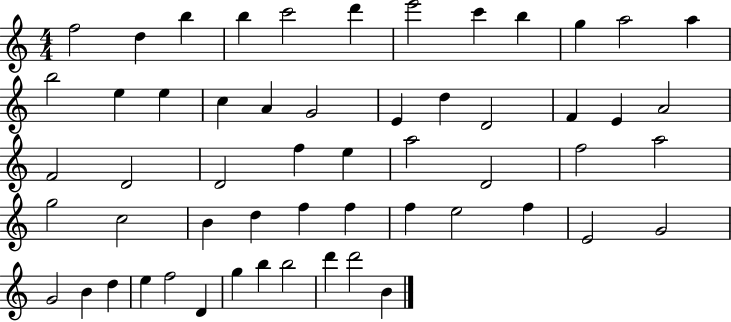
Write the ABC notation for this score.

X:1
T:
M:4/4
L:1/8
K:C
f4 d2 b2 | b2 c'4 d'2 | e'4 c'2 b2 | g2 a4 a2 |
b4 e2 e2 | c2 A2 G4 | E2 d2 D4 | F2 E2 A4 |
F4 D4 | D4 f2 e2 | a4 D4 | f4 a4 |
g4 c4 | B2 d2 f2 f2 | f2 e4 f2 | E4 G4 |
G4 B2 d2 | e2 f4 D2 | g2 b2 b4 | d'2 d'4 B2 |]